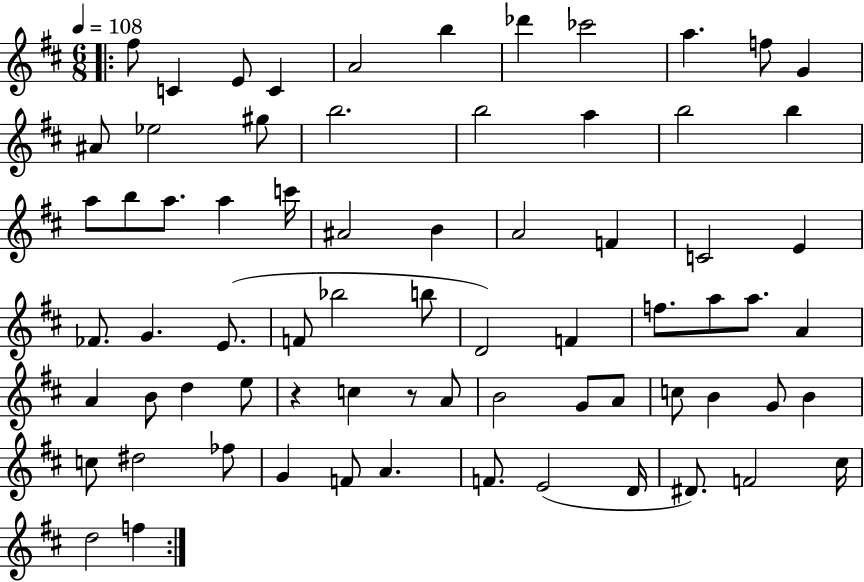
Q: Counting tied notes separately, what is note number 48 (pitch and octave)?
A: A4